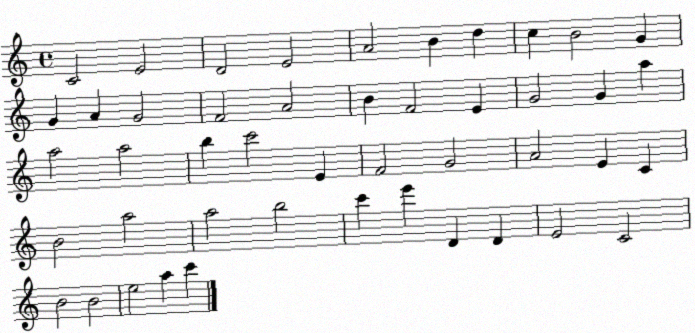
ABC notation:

X:1
T:
M:C
L:1/8
K:C
C4 E4 | D4 E4 | A4 B2 d2 | c2 B4 G2 |
G2 A2 G4 | F4 A4 | B2 F4 E2 | G4 G2 a2 |
a4 a4 | b2 c'4 E2 | F4 G4 | A4 E2 C2 |
B4 a4 | a4 b4 | c'2 e'2 D2 D2 | E4 C4 |
B4 B4 | e4 a2 c'2 |]